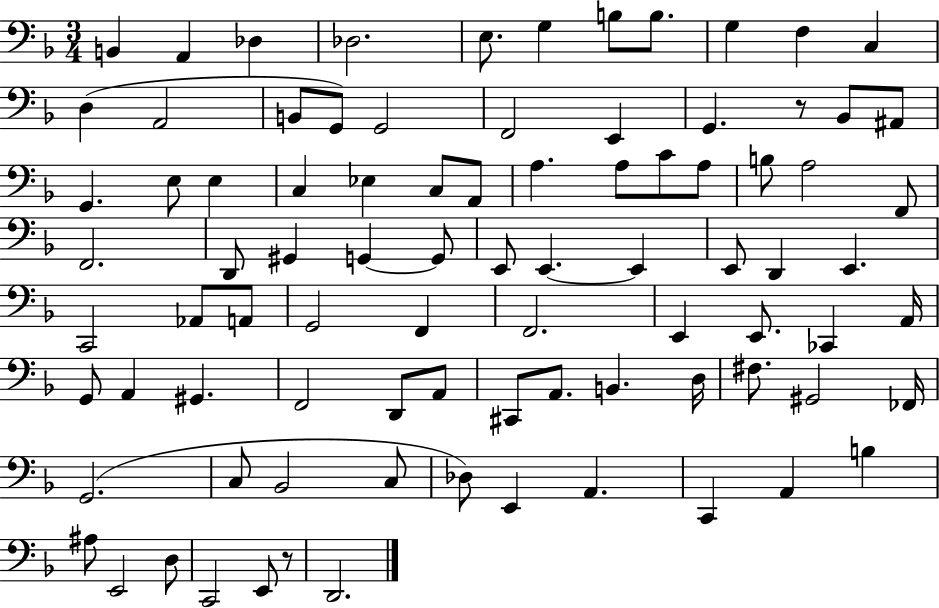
{
  \clef bass
  \numericTimeSignature
  \time 3/4
  \key f \major
  b,4 a,4 des4 | des2. | e8. g4 b8 b8. | g4 f4 c4 | \break d4( a,2 | b,8 g,8) g,2 | f,2 e,4 | g,4. r8 bes,8 ais,8 | \break g,4. e8 e4 | c4 ees4 c8 a,8 | a4. a8 c'8 a8 | b8 a2 f,8 | \break f,2. | d,8 gis,4 g,4~ g,8 | e,8 e,4.~ e,4 | e,8 d,4 e,4. | \break c,2 aes,8 a,8 | g,2 f,4 | f,2. | e,4 e,8. ces,4 a,16 | \break g,8 a,4 gis,4. | f,2 d,8 a,8 | cis,8 a,8. b,4. d16 | fis8. gis,2 fes,16 | \break g,2.( | c8 bes,2 c8 | des8) e,4 a,4. | c,4 a,4 b4 | \break ais8 e,2 d8 | c,2 e,8 r8 | d,2. | \bar "|."
}